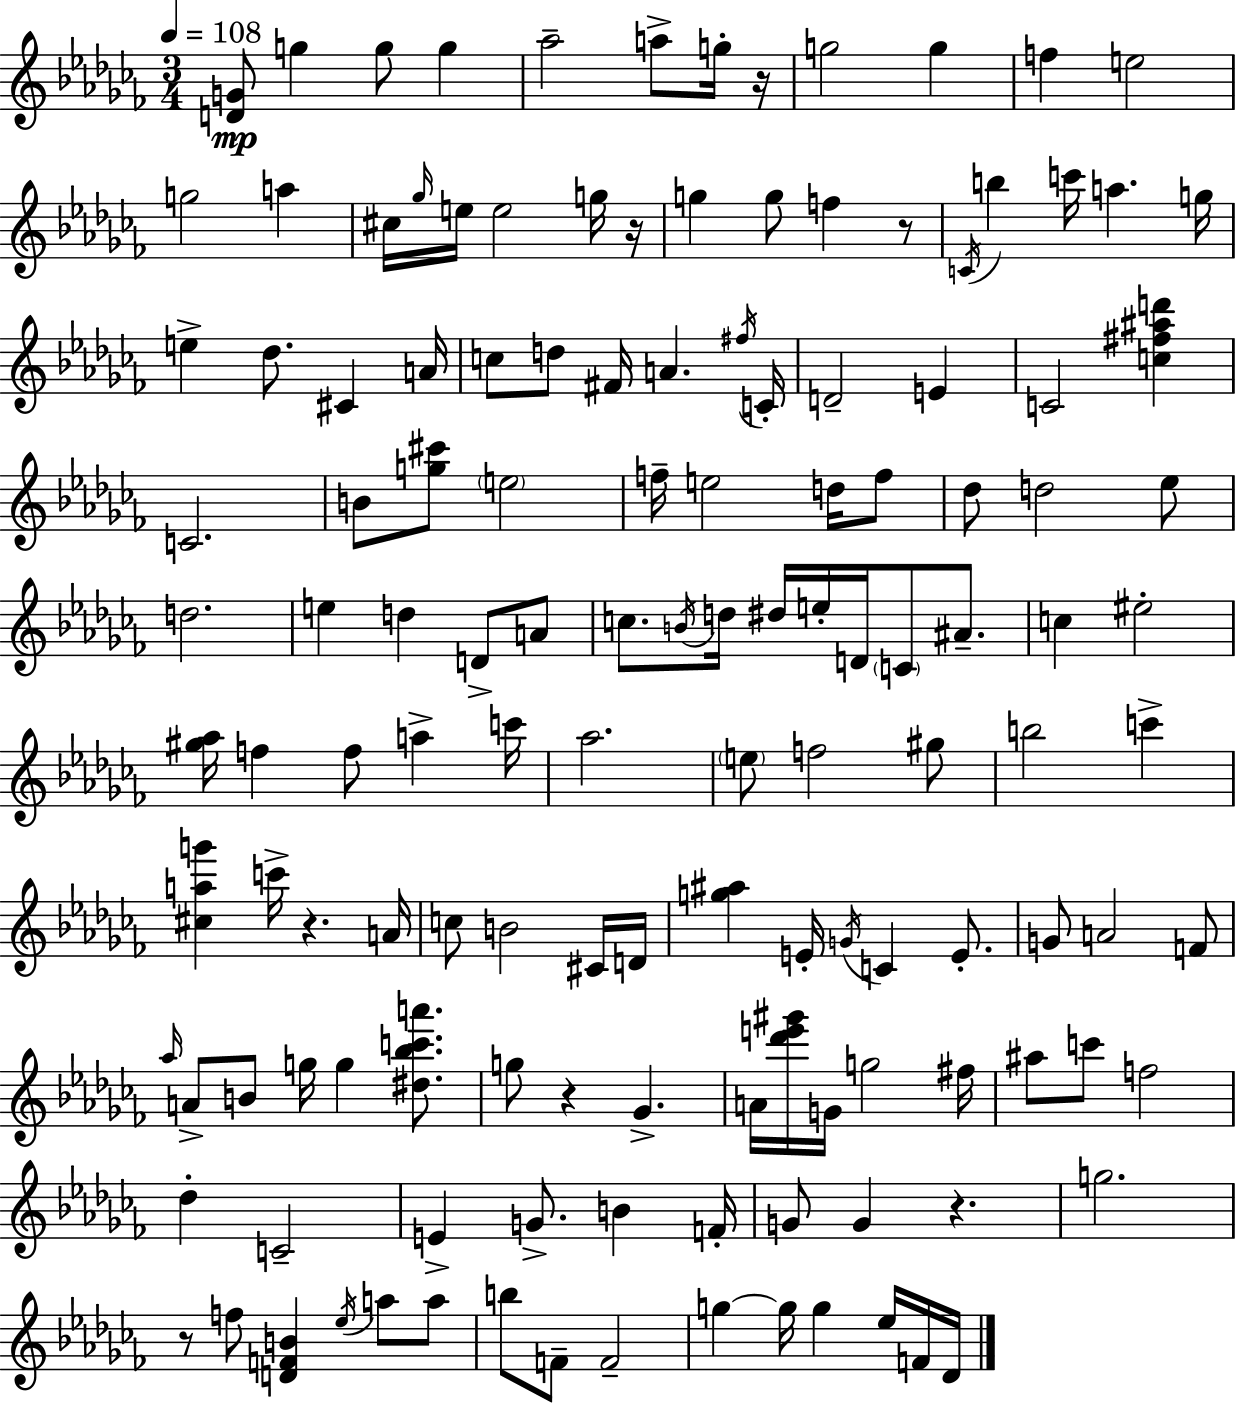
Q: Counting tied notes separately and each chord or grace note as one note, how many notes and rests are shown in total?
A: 138